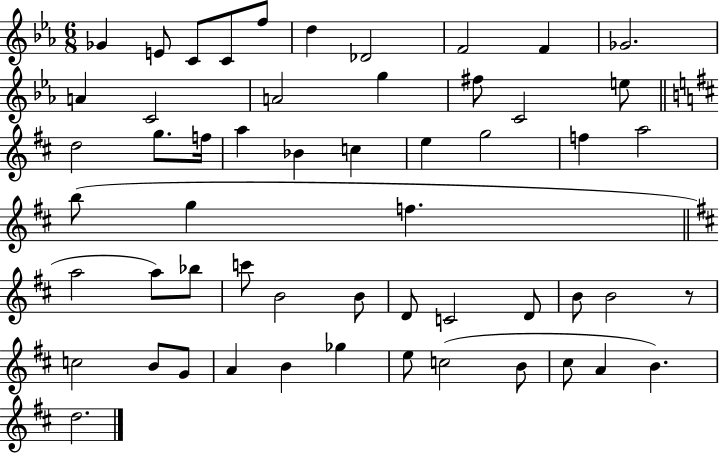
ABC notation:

X:1
T:
M:6/8
L:1/8
K:Eb
_G2 =E C C f | d2 _D4 | F4 F2 | _G6 |
=A2 C4 | =A4 g2 | ^f C4 =e ||
K:Bm
d4 g3/2 =f/2 | a2 _B2 =c2 | e2 g4 | =f2 a4 |
(b g2 =f3 ||
K:D
a4 a) _b | =c' B4 B | D =C4 D | B B4 z |
=c4 B G | A2 B2 _g2 | e (=c4 B | c A2 B3) |
d6 |]